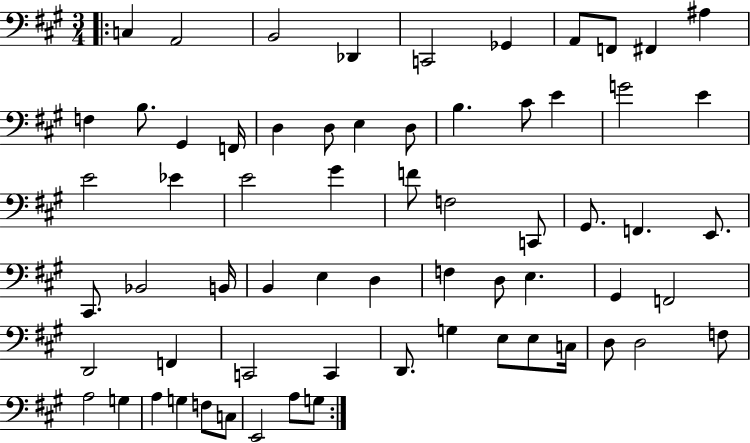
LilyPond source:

{
  \clef bass
  \numericTimeSignature
  \time 3/4
  \key a \major
  \repeat volta 2 { \bar ".|:" c4 a,2 | b,2 des,4 | c,2 ges,4 | a,8 f,8 fis,4 ais4 | \break f4 b8. gis,4 f,16 | d4 d8 e4 d8 | b4. cis'8 e'4 | g'2 e'4 | \break e'2 ees'4 | e'2 gis'4 | f'8 f2 c,8 | gis,8. f,4. e,8. | \break cis,8. bes,2 b,16 | b,4 e4 d4 | f4 d8 e4. | gis,4 f,2 | \break d,2 f,4 | c,2 c,4 | d,8. g4 e8 e8 c16 | d8 d2 f8 | \break a2 g4 | a4 g4 f8 c8 | e,2 a8 g8 | }
}